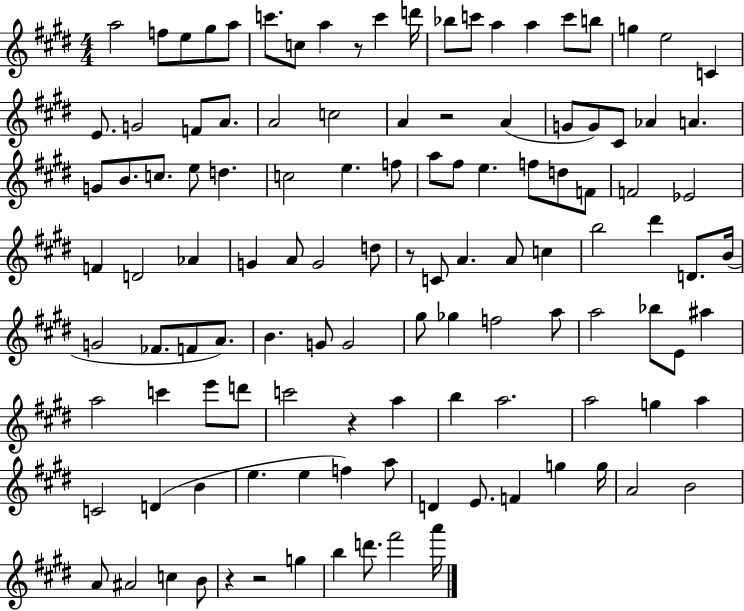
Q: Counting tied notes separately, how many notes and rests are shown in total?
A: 118